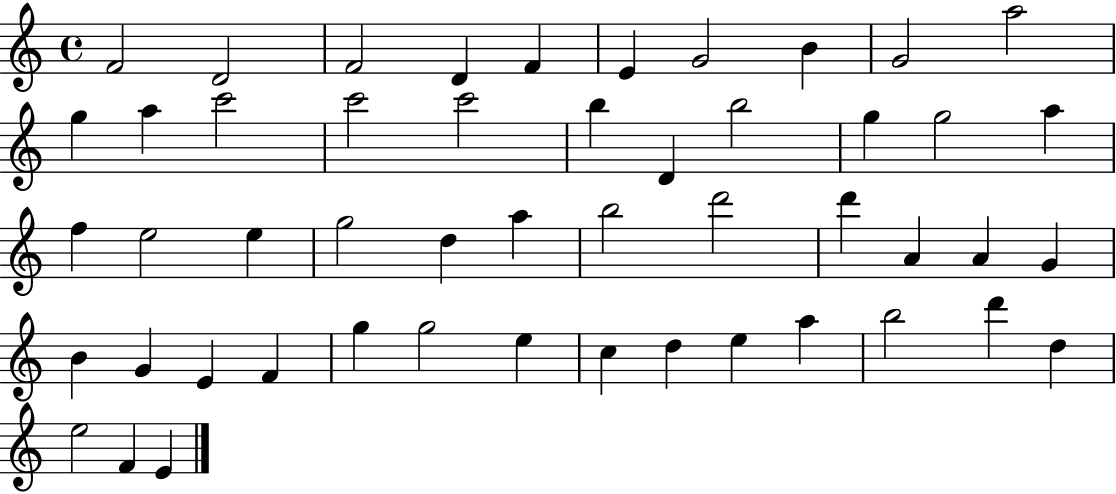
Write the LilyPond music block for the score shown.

{
  \clef treble
  \time 4/4
  \defaultTimeSignature
  \key c \major
  f'2 d'2 | f'2 d'4 f'4 | e'4 g'2 b'4 | g'2 a''2 | \break g''4 a''4 c'''2 | c'''2 c'''2 | b''4 d'4 b''2 | g''4 g''2 a''4 | \break f''4 e''2 e''4 | g''2 d''4 a''4 | b''2 d'''2 | d'''4 a'4 a'4 g'4 | \break b'4 g'4 e'4 f'4 | g''4 g''2 e''4 | c''4 d''4 e''4 a''4 | b''2 d'''4 d''4 | \break e''2 f'4 e'4 | \bar "|."
}